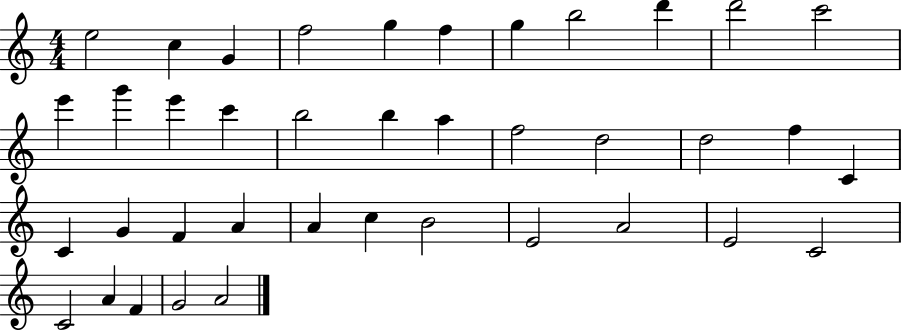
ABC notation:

X:1
T:
M:4/4
L:1/8
K:C
e4 c2 G2 | f4 g2 f2 | g2 b4 d'2 | d'4 c'4 |
e'2 g'2 e'2 c'2 | b4 b2 a2 | f4 d4 | d4 f2 C2 |
C2 G2 F2 A2 | A2 c2 B4 | E4 A4 | E4 C4 |
C4 A2 F2 | G4 A4 |]